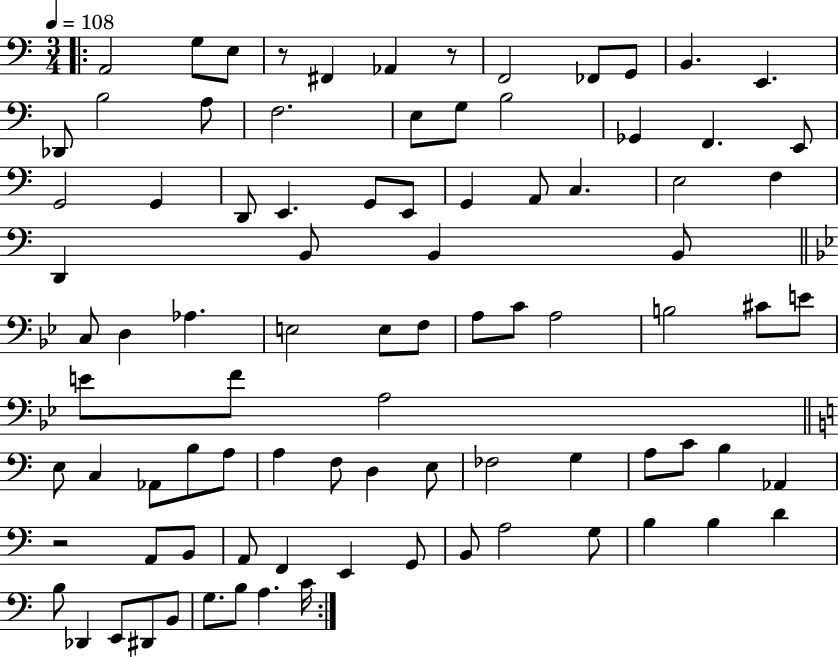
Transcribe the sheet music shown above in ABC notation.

X:1
T:
M:3/4
L:1/8
Q:1/4=108
K:C clef=bass
|: A,,4 G, E, | z ^F,,2 _A,,2 z | F,,4 _F,, G,, | B,,3 E,,3 |
_D,, B,4 A, | F,6 | E, G, B,4 | _G,,2 F,,3 E,, |
G,,4 G,,2 | D,, E,,3 G,, E,, | G,,2 A,, C,3 | E,4 F,2 |
D,,2 B,, B,,2 B,, ||
K:Gm clef=bass
C, D,2 _A,3 | =E,4 =E, F, | A, C A,4 | =B,4 ^C =E |
=E F A,4 ||
K:C clef=bass
E, C,2 _A,, B, =A, | A,2 F, D,2 E, | _F,4 G,2 | A, C B,2 _A,,2 |
z4 A,, B,, | A,, F,,2 E,,2 G,, | B,, A,4 G, | B,2 B,2 D2 |
B, _D,,2 E,, ^D,, B,, | G,3/2 B, A,3 C/2 :|